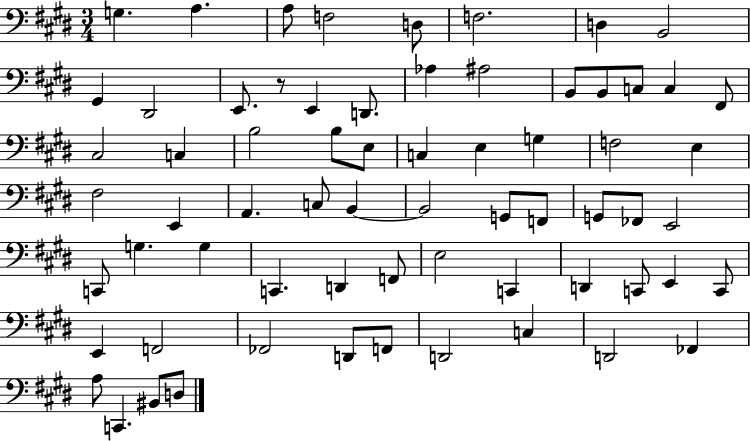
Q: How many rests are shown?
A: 1